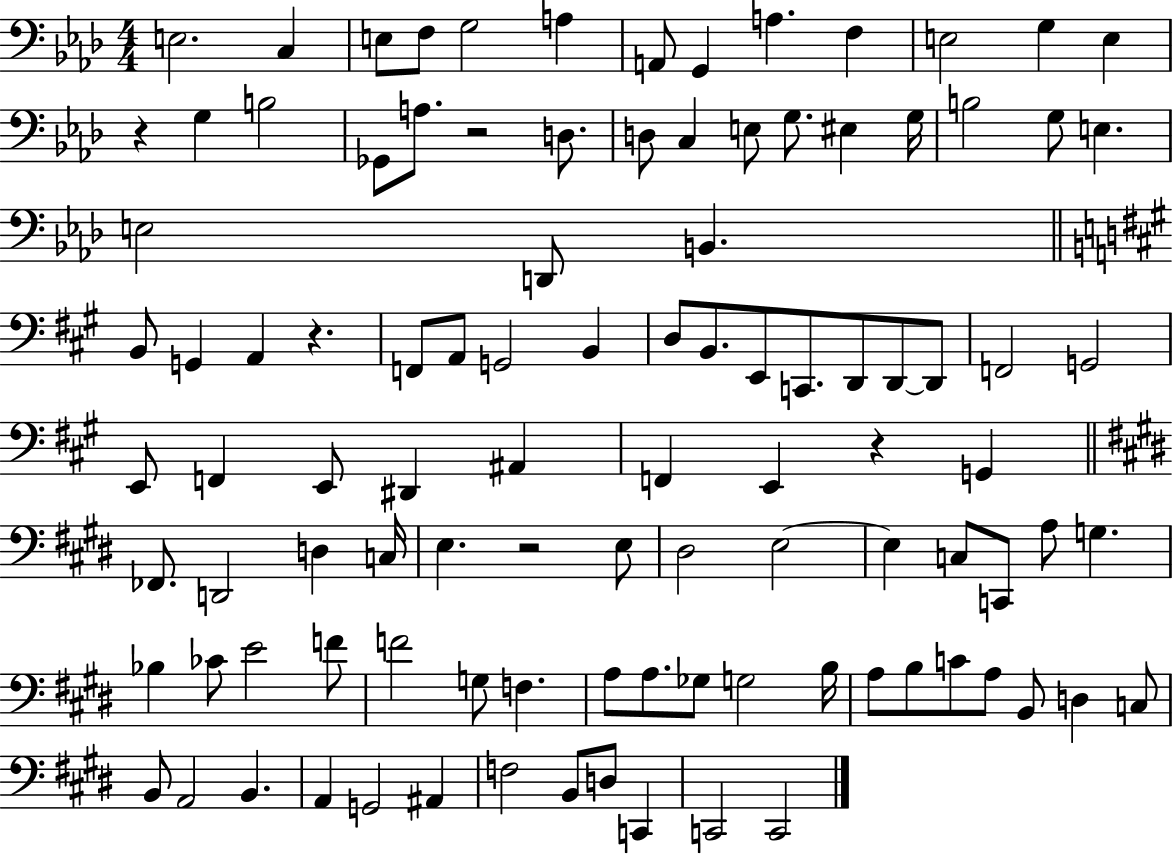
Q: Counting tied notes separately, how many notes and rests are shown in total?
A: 103